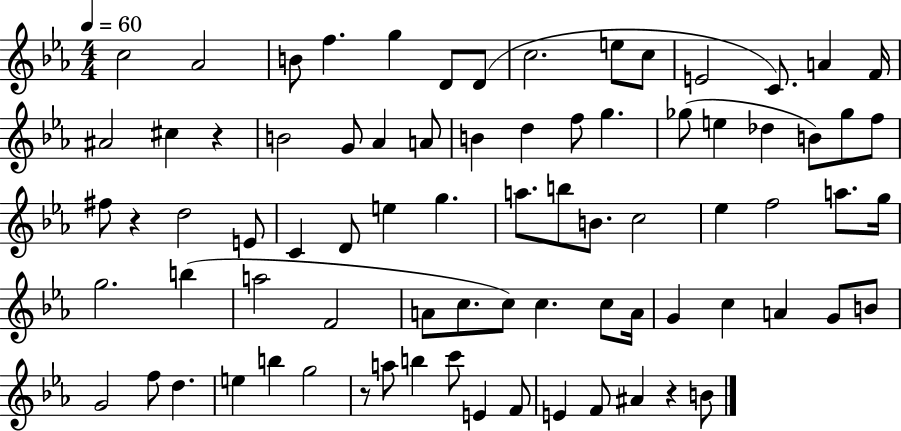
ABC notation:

X:1
T:
M:4/4
L:1/8
Q:1/4=60
K:Eb
c4 A4 | =B f3 g2 D (D | c6 =e c | =E4 C3/2) =A2 F/2 |
^A4 ^c2 z2 | =B4 G A2 =A | =B2 d2 f g3 | (_g =e2 _d2 =B) _g f |
^f z2 d4 =E | C2 D =e2 g3 | =a3/2 =b =B3/2 c4 | e2 f4 =a3/2 g/2 |
g6 (=b2 | =a4 F4 | =A c3/2 c) c3 c =A/2 | G2 c2 =A2 G =B |
G4 f d3 | =e2 =b2 g4 | z =a =b2 c' =E2 F | =E2 F ^A2 z2 =B |]